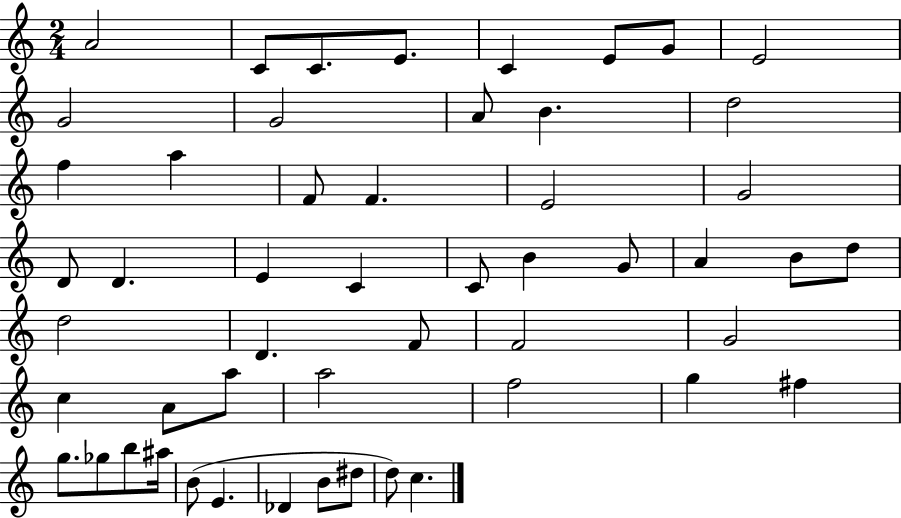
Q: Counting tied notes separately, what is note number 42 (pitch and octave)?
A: G5